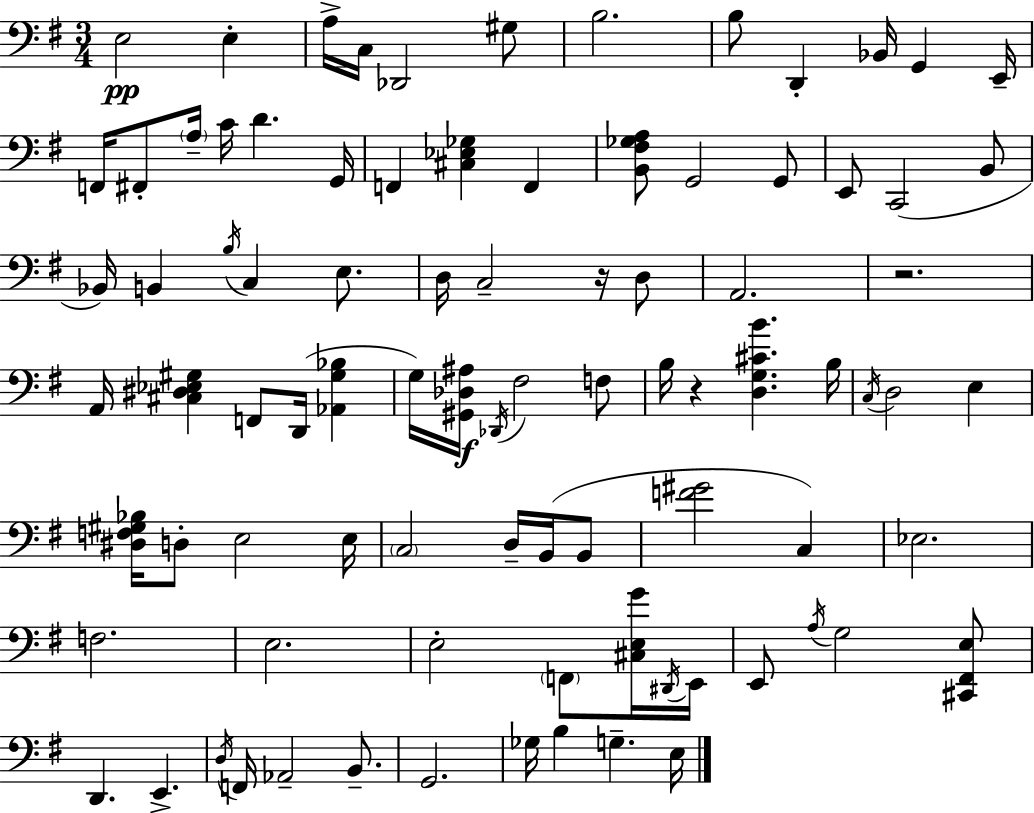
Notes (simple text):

E3/h E3/q A3/s C3/s Db2/h G#3/e B3/h. B3/e D2/q Bb2/s G2/q E2/s F2/s F#2/e A3/s C4/s D4/q. G2/s F2/q [C#3,Eb3,Gb3]/q F2/q [B2,F#3,Gb3,A3]/e G2/h G2/e E2/e C2/h B2/e Bb2/s B2/q {B3/s} C3/q E3/e. D3/s C3/h R/s D3/e A2/h. R/h. A2/s [C#3,D#3,Eb3,G#3]/q F2/e D2/s [Ab2,G#3,Bb3]/q G3/s [G#2,Db3,A#3]/s {Db2/s} F#3/h F3/e B3/s R/q [D3,G3,C#4,B4]/q. B3/s {C3/s} D3/h E3/q [D#3,F3,G#3,Bb3]/s D3/e E3/h E3/s C3/h D3/s B2/s B2/e [F4,G#4]/h C3/q Eb3/h. F3/h. E3/h. E3/h F2/e [C#3,E3,G4]/s {D#2/s} E2/s E2/e {A3/s} G3/h [C#2,F#2,E3]/e D2/q. E2/q. {D3/s} F2/s Ab2/h B2/e. G2/h. Gb3/s B3/q G3/q. E3/s